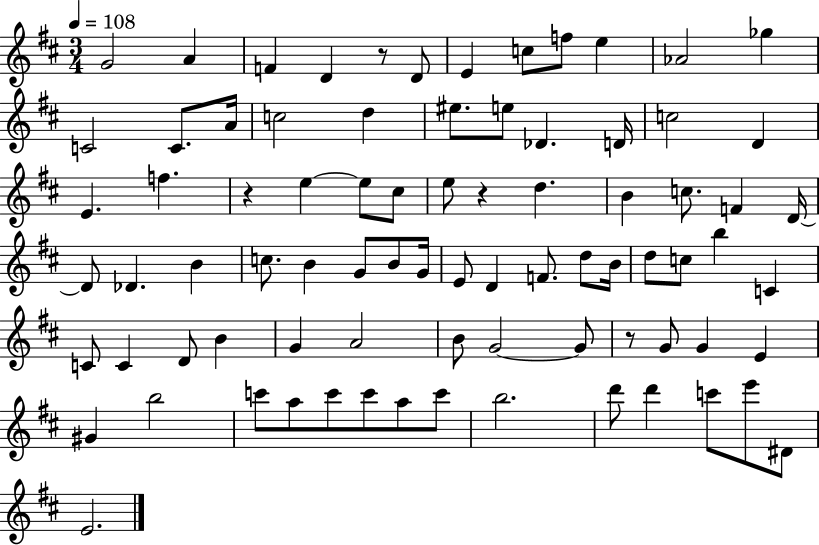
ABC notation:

X:1
T:
M:3/4
L:1/8
Q:1/4=108
K:D
G4 A2 | =F2 D2 z D | E2 =c =f e2 | _A4 _g2 |
=C4 =C3/2 A/2 | =c4 d2 | ^e3/2 =e _D3 =D/2 | =c4 D2 |
E3 =f3 | z2 e2- e c | e z2 d3 | B2 =c3/2 =F2 D/2- |
D _D3 B2 | =c3/2 B2 G B G/2 | E D2 =F3/2 d B/2 | d =c b2 =C2 |
=C =C2 D B2 | G2 A4 | B G4- G | z G G2 E2 |
^G2 b4 | =c' a =c' =c' a =c' | b6 | d' d'2 =c' e' ^D |
E6 |]